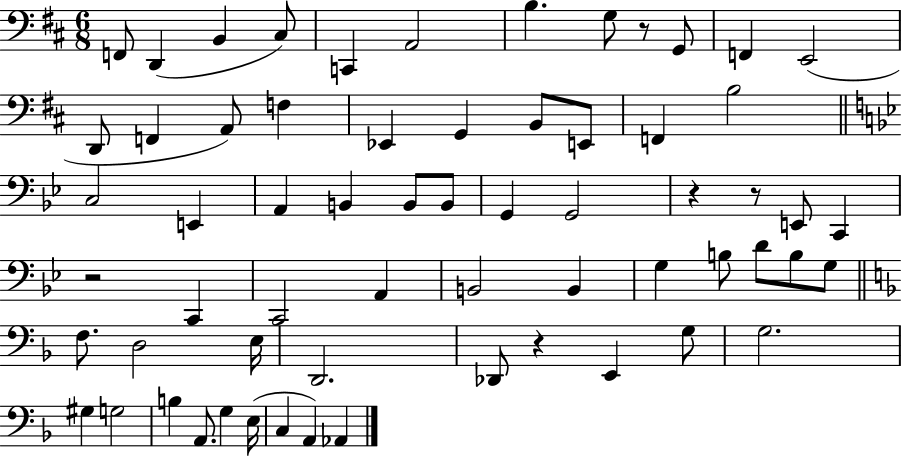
F2/e D2/q B2/q C#3/e C2/q A2/h B3/q. G3/e R/e G2/e F2/q E2/h D2/e F2/q A2/e F3/q Eb2/q G2/q B2/e E2/e F2/q B3/h C3/h E2/q A2/q B2/q B2/e B2/e G2/q G2/h R/q R/e E2/e C2/q R/h C2/q C2/h A2/q B2/h B2/q G3/q B3/e D4/e B3/e G3/e F3/e. D3/h E3/s D2/h. Db2/e R/q E2/q G3/e G3/h. G#3/q G3/h B3/q A2/e. G3/q E3/s C3/q A2/q Ab2/q